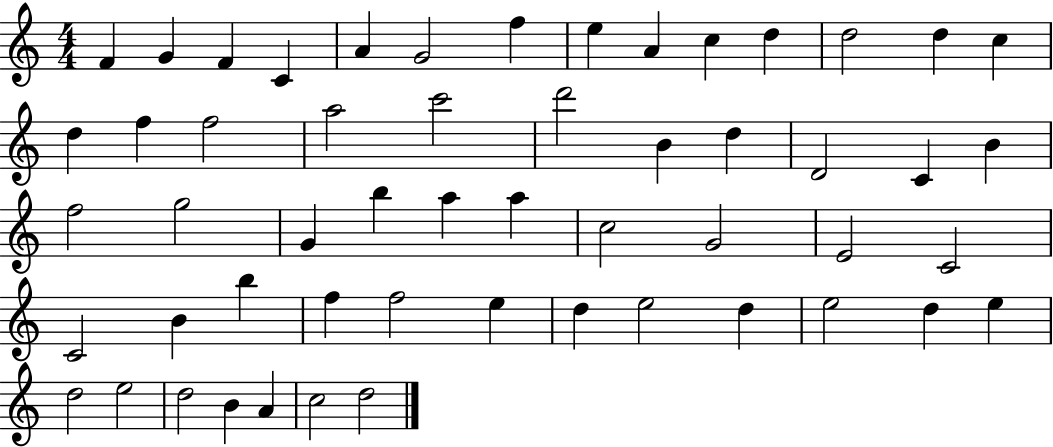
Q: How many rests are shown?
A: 0